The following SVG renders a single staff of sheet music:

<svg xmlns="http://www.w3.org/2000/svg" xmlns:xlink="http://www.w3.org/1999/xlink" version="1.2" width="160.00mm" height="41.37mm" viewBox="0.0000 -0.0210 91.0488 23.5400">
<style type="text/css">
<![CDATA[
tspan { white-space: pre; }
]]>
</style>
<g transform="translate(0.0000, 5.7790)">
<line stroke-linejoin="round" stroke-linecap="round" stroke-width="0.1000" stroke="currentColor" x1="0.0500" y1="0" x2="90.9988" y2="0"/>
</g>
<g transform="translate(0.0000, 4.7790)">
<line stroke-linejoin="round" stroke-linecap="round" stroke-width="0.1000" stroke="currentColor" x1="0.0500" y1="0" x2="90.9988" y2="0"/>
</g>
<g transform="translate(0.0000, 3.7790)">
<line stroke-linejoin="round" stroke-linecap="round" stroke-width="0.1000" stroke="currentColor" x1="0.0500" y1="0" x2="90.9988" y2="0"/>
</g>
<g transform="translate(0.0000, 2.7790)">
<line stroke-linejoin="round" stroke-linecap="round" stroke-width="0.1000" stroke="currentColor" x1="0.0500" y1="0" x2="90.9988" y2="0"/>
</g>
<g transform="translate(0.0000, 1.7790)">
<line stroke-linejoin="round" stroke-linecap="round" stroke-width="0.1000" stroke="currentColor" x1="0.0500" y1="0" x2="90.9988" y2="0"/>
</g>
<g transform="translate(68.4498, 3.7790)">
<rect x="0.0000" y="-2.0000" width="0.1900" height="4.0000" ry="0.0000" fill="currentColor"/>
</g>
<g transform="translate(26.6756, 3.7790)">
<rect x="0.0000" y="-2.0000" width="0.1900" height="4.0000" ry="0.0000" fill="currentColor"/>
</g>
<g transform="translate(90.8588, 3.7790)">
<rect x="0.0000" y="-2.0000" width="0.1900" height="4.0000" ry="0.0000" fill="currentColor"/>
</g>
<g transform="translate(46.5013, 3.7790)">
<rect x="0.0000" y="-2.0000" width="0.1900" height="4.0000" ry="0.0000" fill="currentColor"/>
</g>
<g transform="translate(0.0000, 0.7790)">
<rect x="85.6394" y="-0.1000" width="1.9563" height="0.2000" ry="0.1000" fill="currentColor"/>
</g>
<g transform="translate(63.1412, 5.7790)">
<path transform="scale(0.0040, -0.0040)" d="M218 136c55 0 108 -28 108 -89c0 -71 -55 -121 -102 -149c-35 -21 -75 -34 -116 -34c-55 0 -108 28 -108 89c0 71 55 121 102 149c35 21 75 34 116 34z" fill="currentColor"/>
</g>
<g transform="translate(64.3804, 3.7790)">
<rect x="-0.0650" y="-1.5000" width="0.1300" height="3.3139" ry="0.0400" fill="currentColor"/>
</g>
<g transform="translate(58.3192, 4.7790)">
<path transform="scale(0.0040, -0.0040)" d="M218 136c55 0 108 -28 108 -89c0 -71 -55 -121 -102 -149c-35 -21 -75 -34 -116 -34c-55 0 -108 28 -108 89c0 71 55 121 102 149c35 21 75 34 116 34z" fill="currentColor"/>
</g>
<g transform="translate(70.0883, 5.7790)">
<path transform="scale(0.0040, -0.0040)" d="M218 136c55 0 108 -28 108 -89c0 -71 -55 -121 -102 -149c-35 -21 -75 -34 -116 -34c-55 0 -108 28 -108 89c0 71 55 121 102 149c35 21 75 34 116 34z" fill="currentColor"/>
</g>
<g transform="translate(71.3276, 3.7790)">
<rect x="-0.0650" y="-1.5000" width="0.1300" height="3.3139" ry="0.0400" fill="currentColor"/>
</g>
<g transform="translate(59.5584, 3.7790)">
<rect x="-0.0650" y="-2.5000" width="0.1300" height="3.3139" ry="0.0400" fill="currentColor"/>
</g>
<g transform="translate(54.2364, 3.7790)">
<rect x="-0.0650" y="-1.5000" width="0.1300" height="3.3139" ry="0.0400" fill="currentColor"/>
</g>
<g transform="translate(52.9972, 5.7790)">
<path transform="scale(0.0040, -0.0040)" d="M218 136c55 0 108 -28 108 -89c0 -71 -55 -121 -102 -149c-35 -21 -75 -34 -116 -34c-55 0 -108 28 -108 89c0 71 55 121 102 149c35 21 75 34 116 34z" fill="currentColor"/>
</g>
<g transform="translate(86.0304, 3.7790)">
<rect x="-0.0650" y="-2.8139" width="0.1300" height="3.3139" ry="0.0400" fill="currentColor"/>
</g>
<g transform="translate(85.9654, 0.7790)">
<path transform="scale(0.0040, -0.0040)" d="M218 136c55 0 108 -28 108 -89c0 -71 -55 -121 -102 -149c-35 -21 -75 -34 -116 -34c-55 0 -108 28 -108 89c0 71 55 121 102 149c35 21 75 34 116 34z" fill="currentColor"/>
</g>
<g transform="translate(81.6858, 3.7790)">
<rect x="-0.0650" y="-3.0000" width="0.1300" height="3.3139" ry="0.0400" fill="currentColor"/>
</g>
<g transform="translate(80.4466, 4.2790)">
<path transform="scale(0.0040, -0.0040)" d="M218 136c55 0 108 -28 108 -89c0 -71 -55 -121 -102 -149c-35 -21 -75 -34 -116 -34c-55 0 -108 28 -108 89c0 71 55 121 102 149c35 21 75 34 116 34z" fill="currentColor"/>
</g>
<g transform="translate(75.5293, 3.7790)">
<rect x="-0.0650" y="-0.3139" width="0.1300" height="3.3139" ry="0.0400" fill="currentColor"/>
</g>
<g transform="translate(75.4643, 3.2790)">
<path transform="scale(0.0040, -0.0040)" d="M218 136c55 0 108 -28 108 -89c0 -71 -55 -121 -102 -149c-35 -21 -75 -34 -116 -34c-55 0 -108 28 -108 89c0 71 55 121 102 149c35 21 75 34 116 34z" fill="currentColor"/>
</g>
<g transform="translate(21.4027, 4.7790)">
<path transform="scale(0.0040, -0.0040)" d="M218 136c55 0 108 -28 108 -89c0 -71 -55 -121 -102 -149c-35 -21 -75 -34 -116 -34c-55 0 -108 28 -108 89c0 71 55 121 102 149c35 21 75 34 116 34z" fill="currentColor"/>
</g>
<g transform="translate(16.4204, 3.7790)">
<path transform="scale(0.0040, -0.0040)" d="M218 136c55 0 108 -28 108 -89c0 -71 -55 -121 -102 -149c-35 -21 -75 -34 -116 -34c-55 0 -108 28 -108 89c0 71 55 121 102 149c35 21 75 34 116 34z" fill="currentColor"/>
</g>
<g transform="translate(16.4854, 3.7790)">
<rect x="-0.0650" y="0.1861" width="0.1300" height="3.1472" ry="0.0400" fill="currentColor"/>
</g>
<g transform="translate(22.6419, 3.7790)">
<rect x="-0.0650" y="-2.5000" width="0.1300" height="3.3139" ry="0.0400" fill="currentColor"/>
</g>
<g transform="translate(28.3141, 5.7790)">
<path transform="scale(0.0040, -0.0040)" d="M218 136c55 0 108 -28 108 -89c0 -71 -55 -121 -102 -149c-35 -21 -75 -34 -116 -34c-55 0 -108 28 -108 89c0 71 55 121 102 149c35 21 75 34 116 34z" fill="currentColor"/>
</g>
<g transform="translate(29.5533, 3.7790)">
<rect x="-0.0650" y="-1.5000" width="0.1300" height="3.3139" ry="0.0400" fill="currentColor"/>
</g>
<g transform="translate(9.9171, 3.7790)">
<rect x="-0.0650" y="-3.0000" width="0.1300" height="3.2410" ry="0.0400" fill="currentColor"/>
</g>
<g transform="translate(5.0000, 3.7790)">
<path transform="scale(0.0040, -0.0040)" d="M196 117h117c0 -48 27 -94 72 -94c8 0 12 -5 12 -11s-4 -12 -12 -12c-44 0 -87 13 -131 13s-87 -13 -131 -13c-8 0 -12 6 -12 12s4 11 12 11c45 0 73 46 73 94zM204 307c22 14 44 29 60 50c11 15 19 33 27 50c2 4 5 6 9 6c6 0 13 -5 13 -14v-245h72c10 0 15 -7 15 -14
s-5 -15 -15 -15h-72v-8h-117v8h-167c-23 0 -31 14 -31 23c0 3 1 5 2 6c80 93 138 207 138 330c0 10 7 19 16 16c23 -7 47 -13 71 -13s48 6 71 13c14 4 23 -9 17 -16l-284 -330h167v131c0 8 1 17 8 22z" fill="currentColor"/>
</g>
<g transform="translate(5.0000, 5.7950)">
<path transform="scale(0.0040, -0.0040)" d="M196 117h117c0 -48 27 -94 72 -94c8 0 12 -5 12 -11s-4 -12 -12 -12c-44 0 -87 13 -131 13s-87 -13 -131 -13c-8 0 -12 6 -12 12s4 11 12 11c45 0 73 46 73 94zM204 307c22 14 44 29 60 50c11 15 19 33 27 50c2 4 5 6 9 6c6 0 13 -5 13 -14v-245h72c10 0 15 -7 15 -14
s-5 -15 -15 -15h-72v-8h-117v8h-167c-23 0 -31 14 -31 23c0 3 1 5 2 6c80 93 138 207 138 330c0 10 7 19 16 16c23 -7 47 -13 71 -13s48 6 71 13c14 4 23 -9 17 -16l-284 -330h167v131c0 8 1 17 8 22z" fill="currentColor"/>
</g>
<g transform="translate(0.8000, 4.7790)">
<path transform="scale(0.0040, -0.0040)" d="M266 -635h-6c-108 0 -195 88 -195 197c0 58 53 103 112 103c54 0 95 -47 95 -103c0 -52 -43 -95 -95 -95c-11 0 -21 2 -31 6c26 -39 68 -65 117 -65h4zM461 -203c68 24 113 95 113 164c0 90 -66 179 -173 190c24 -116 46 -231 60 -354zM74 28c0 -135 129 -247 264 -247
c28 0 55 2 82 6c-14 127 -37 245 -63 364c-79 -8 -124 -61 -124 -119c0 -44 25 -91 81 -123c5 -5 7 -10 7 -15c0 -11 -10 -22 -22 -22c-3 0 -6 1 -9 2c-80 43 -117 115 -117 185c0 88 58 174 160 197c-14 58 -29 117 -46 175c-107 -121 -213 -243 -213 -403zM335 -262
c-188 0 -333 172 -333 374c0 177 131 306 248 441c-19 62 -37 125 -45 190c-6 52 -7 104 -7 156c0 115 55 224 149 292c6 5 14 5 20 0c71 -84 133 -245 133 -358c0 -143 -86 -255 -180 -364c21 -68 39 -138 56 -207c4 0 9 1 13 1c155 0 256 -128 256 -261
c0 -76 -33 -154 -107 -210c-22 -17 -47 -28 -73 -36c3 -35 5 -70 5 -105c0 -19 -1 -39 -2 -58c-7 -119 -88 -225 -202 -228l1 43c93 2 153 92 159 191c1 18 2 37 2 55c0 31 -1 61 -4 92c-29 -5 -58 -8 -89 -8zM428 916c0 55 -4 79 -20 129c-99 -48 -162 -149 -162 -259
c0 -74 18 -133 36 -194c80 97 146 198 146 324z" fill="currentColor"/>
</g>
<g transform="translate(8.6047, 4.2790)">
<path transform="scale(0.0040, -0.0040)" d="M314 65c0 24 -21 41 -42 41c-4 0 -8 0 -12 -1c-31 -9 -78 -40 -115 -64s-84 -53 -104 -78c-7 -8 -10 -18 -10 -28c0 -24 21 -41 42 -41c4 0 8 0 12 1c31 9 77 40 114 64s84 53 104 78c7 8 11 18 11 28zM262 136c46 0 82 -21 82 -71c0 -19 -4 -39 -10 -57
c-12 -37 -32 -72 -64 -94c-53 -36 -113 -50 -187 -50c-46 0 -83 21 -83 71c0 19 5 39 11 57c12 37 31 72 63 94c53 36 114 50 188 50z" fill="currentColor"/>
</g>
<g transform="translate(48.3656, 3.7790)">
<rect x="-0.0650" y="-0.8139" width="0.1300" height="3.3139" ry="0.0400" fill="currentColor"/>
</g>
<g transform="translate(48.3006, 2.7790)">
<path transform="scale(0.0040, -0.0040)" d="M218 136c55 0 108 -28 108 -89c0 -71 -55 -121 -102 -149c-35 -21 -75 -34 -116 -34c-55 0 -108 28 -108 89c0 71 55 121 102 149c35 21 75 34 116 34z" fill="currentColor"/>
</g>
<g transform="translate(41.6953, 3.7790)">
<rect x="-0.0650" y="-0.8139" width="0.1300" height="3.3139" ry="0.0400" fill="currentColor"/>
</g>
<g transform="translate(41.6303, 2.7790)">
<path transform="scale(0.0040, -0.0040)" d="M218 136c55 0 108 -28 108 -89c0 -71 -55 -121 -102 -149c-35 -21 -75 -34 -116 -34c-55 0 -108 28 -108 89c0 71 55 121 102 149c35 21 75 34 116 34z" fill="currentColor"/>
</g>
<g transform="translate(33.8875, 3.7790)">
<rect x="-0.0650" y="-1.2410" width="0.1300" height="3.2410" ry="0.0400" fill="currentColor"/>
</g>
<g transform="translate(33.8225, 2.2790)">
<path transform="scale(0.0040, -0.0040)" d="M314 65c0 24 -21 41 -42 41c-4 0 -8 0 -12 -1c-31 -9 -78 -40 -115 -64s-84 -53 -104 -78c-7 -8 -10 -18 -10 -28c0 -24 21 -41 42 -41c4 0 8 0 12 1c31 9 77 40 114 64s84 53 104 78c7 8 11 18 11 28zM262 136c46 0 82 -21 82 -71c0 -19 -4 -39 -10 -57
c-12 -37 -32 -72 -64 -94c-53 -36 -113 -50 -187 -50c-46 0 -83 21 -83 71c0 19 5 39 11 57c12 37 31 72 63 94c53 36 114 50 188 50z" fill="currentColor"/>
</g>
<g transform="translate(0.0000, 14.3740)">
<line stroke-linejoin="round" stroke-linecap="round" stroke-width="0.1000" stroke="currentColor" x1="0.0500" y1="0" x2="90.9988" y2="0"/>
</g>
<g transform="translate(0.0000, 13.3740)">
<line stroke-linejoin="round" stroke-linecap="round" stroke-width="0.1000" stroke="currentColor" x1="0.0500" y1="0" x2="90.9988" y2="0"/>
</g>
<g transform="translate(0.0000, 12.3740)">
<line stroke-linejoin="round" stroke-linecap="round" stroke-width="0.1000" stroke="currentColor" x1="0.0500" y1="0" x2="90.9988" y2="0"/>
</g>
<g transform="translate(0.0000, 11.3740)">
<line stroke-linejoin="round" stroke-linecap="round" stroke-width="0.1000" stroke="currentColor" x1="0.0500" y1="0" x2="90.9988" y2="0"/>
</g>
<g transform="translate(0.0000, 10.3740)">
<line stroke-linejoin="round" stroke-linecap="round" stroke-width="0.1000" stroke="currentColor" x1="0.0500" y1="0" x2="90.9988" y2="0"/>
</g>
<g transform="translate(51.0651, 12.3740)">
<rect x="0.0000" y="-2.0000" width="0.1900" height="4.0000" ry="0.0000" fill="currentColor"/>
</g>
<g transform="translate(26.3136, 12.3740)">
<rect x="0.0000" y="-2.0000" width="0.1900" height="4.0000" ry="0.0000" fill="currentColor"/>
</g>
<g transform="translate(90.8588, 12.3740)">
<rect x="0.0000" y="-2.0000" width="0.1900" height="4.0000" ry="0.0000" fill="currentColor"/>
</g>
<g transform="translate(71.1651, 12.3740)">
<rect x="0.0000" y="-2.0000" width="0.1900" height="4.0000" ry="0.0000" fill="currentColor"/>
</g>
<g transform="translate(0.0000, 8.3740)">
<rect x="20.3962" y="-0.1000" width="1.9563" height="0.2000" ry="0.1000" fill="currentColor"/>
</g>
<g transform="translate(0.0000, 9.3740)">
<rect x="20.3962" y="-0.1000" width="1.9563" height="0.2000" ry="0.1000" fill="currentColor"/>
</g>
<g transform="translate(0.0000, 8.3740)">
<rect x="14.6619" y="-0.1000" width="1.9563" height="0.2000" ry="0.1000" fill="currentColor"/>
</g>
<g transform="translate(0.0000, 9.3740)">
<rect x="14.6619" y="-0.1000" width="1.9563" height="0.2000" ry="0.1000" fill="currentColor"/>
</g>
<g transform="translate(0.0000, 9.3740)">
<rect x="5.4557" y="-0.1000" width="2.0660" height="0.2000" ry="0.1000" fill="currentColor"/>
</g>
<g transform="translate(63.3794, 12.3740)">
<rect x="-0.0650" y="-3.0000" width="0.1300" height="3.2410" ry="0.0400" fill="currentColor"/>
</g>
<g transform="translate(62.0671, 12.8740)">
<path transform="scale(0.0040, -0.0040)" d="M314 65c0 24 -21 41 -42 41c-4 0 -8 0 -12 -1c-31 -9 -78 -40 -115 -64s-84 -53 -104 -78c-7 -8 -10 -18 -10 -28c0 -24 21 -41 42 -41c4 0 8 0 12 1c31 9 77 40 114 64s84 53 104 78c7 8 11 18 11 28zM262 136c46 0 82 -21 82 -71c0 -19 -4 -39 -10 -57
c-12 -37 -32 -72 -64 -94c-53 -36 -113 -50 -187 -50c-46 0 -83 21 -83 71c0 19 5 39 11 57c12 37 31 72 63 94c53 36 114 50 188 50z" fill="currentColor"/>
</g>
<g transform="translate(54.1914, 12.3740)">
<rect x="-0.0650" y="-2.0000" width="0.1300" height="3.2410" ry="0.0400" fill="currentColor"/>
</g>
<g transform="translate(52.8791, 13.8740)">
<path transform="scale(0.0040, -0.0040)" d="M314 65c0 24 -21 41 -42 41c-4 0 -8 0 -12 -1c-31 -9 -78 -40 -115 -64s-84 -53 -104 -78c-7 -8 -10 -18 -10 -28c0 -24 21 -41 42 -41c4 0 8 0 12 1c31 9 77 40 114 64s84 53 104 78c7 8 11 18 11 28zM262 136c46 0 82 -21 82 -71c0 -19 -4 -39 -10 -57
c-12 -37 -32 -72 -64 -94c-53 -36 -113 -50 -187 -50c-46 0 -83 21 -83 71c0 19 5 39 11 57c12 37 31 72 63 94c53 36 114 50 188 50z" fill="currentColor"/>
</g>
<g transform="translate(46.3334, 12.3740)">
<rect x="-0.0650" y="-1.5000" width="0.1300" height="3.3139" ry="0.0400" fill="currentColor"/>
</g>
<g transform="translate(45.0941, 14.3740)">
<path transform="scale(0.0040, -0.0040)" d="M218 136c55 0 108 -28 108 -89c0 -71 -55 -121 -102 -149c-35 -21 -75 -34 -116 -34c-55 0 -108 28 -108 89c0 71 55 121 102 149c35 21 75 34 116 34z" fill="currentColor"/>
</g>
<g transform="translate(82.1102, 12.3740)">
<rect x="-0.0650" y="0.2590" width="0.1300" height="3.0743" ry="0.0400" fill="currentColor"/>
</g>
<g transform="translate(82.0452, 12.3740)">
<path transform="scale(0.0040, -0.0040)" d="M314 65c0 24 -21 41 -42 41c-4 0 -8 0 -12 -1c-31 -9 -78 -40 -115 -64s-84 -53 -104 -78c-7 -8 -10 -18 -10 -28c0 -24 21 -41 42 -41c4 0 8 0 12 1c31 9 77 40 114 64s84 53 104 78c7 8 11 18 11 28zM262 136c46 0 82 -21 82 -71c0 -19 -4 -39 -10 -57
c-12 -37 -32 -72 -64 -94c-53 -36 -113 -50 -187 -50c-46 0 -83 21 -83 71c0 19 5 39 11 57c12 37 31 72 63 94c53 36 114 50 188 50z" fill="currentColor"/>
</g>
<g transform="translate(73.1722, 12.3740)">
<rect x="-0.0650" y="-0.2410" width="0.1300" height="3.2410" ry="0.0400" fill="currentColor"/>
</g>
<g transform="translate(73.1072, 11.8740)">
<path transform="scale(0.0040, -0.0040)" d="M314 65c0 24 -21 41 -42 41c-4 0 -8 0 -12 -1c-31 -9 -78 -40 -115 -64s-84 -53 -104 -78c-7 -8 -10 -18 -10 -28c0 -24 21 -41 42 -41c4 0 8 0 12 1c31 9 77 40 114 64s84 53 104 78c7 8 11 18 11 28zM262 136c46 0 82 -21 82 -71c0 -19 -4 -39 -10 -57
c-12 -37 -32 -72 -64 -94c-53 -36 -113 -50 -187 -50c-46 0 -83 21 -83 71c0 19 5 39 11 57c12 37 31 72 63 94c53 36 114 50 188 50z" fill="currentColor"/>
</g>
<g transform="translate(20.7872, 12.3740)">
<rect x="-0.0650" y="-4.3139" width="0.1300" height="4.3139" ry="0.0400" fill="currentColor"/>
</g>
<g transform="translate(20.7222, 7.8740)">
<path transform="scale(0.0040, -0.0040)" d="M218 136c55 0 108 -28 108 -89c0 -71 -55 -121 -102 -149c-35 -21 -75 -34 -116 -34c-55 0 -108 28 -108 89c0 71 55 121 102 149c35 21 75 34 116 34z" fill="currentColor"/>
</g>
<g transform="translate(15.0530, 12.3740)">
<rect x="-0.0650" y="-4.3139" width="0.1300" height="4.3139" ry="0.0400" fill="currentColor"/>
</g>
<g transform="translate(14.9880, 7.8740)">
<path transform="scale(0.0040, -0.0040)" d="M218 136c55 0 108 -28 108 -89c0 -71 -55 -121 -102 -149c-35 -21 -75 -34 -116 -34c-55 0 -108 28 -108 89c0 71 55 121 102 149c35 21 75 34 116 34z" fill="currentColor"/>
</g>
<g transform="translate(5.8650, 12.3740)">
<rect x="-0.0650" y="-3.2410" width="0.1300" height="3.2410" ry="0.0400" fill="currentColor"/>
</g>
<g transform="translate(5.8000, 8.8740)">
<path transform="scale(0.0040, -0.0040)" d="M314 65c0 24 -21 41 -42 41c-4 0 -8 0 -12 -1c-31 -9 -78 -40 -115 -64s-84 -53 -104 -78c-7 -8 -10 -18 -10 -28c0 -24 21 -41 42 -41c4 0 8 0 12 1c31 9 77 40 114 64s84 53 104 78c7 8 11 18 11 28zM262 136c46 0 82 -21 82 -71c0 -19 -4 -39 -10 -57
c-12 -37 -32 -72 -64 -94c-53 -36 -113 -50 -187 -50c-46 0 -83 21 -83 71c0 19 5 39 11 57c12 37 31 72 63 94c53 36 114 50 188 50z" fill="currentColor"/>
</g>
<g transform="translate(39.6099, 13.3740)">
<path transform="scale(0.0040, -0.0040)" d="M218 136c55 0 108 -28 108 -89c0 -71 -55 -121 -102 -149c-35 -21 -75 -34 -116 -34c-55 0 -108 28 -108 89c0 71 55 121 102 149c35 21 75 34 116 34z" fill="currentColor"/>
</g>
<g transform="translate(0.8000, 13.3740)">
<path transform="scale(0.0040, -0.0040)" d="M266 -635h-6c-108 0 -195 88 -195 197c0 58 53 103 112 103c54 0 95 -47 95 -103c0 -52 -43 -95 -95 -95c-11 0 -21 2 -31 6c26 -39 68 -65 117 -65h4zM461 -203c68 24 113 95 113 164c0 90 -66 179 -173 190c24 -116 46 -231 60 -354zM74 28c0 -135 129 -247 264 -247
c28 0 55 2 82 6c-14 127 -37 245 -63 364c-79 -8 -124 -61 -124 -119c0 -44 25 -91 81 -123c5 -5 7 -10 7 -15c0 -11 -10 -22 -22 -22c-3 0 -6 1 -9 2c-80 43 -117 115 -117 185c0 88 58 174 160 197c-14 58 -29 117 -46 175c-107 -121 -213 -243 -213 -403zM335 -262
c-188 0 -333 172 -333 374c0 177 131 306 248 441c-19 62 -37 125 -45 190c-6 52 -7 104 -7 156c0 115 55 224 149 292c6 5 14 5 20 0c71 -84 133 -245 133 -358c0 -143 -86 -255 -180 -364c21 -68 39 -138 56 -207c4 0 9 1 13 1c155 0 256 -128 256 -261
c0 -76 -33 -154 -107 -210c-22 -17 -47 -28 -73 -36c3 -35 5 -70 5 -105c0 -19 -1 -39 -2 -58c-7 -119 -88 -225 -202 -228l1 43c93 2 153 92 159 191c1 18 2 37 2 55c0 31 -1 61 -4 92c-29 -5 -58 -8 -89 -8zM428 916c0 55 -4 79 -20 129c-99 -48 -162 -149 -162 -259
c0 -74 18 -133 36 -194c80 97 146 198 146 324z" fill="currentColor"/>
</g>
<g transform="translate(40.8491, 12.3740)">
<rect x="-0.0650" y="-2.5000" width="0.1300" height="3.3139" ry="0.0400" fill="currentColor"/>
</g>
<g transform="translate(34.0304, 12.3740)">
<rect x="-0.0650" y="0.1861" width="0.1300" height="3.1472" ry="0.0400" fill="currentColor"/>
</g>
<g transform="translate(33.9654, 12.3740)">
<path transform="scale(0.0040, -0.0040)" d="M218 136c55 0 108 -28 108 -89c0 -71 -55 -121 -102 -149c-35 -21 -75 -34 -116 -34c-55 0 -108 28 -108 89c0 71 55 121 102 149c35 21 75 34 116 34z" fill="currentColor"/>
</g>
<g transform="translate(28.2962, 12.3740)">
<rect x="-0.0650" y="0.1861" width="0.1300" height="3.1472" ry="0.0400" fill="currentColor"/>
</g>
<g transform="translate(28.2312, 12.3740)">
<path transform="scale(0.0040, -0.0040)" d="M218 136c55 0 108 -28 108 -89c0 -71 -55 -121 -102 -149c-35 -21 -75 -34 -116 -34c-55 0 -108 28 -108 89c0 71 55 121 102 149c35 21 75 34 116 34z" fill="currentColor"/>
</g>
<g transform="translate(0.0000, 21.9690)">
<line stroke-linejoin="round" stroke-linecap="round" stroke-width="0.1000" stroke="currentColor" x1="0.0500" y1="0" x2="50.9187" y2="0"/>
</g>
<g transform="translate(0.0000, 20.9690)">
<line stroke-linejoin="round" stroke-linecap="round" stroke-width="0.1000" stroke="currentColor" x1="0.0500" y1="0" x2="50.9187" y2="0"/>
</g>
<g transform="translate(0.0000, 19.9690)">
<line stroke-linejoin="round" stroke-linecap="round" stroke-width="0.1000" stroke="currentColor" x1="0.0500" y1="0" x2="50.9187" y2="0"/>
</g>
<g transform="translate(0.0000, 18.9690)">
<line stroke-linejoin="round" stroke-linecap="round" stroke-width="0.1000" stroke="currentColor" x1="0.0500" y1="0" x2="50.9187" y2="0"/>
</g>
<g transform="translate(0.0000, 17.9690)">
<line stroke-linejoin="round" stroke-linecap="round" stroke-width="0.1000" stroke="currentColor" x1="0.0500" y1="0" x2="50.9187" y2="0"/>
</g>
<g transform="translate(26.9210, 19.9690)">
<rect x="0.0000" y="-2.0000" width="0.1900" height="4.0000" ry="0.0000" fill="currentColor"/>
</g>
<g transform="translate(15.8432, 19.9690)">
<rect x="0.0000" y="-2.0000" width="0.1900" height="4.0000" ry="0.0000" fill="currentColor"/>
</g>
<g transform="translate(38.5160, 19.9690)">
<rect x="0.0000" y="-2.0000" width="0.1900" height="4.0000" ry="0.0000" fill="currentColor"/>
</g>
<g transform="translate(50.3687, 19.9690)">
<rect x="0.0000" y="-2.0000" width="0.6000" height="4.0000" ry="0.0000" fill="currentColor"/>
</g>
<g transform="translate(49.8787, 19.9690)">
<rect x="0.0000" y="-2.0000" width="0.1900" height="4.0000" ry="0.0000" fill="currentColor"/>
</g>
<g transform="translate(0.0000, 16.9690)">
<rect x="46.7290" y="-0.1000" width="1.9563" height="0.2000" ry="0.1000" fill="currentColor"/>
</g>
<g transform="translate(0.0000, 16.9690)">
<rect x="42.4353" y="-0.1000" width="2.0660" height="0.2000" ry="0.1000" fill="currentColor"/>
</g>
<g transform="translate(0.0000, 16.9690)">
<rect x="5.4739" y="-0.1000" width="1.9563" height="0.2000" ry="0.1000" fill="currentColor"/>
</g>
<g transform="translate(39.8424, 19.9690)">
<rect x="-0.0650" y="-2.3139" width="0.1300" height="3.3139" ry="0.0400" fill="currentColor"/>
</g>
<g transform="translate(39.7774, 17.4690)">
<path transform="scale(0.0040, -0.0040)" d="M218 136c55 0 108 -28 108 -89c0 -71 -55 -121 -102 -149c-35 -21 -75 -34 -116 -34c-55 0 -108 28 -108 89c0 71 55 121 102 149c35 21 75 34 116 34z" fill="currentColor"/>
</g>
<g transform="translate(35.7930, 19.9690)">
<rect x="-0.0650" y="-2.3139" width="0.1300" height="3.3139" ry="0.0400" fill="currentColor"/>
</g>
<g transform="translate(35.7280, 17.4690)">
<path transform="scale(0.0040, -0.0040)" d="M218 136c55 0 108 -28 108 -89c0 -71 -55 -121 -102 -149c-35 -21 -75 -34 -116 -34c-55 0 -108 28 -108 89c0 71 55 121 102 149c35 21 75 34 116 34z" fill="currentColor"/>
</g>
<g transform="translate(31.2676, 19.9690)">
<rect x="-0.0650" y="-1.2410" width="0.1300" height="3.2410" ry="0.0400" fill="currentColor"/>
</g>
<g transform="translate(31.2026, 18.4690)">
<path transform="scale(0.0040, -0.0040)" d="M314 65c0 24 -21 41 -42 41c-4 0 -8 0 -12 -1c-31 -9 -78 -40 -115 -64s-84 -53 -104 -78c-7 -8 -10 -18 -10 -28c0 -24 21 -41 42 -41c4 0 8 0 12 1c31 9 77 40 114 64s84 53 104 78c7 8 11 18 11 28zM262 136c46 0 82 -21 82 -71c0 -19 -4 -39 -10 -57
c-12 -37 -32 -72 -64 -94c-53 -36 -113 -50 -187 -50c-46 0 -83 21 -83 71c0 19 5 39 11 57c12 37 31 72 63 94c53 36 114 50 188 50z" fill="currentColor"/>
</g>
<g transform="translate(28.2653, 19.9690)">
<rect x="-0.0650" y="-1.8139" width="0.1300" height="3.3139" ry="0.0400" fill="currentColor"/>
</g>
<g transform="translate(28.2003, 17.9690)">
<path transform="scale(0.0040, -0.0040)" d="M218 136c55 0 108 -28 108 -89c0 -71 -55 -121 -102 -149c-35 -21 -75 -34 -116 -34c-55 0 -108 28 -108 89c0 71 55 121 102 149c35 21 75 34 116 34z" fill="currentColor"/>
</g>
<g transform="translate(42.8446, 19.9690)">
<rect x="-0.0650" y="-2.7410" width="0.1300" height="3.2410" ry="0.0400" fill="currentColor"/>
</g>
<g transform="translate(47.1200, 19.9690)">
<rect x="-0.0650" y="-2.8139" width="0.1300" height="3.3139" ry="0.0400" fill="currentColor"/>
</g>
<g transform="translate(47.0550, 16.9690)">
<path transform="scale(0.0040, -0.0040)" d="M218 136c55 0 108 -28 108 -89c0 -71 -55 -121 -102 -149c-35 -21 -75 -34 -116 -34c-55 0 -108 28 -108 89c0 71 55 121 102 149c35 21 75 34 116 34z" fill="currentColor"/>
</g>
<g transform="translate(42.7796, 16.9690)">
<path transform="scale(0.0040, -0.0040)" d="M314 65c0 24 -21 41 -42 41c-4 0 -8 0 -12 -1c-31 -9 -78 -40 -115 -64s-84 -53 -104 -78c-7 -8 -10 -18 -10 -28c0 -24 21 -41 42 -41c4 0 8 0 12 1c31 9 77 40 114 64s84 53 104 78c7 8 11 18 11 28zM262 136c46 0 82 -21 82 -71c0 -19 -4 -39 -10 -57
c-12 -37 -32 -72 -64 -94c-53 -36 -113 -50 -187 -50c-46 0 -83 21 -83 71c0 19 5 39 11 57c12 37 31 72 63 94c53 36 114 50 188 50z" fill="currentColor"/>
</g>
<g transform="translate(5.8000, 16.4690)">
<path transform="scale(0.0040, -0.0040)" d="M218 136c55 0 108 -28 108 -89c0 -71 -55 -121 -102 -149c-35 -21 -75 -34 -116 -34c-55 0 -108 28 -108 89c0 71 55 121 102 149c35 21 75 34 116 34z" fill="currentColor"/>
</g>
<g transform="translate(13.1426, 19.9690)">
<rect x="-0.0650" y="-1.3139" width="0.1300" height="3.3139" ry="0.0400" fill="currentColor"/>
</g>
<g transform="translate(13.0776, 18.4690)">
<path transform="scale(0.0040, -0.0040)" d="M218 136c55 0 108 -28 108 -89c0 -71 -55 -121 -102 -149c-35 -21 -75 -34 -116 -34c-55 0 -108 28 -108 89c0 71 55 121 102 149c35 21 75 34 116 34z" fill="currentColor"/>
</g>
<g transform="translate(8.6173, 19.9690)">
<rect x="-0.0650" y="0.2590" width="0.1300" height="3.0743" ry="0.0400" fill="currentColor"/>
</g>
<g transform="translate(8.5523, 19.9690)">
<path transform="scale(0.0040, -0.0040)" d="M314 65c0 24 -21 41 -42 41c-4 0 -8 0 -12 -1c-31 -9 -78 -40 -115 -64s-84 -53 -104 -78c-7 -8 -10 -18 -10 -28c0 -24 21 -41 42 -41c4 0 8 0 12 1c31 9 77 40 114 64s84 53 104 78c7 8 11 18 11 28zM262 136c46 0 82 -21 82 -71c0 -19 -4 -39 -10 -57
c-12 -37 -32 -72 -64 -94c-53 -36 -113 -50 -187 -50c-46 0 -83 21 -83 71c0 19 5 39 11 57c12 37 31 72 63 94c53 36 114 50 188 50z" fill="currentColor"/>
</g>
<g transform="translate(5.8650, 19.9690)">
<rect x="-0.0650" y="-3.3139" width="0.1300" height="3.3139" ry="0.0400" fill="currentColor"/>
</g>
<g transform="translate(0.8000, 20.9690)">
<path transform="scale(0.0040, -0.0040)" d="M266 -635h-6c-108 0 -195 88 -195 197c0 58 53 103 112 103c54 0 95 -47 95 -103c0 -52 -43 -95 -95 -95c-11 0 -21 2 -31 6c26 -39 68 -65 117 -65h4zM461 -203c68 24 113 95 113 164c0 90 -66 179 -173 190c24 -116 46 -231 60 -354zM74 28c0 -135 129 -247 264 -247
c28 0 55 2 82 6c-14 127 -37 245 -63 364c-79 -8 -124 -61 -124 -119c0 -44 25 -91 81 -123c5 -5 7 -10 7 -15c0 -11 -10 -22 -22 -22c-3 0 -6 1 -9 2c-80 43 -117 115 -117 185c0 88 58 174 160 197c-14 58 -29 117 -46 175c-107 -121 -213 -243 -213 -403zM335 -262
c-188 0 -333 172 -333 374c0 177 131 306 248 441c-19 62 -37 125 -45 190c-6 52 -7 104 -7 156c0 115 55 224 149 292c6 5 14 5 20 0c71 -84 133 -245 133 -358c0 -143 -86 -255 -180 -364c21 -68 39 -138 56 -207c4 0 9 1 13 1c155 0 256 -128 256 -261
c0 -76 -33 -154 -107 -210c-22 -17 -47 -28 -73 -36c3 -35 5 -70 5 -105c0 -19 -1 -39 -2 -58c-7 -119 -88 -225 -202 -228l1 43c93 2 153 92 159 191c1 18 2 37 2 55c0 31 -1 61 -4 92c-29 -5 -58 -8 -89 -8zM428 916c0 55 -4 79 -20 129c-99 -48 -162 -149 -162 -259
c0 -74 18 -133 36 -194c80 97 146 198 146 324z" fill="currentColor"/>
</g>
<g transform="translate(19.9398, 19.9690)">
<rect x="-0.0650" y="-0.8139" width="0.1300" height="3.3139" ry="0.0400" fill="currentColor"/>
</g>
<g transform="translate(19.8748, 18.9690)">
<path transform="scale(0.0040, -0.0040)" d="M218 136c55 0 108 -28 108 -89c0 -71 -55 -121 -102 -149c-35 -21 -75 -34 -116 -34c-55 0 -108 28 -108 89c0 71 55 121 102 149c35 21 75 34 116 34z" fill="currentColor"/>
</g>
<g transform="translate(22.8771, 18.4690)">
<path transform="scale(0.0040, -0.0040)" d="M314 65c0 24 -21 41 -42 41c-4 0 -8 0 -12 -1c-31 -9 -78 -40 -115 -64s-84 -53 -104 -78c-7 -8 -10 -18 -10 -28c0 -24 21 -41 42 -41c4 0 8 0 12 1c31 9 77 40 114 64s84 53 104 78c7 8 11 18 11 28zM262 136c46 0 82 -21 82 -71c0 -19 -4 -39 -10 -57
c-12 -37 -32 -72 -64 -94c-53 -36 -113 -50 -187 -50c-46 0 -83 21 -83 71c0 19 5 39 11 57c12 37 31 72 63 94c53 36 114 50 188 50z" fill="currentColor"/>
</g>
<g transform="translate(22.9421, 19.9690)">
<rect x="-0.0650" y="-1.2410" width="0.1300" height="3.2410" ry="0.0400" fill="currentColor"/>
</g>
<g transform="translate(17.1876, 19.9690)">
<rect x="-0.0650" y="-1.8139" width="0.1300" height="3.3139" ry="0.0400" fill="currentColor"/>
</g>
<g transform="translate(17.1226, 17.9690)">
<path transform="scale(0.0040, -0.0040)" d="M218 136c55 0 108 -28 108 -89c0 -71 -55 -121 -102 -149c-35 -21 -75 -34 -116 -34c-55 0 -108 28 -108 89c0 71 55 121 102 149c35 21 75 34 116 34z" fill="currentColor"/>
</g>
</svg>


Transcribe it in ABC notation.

X:1
T:
M:4/4
L:1/8
K:C
A4 B2 G2 | E2 e4 d2 | d2 E2 G2 E2 | E2 c2 A2 a2 |
b4 d'2 d'2 | B2 B2 G2 E2 | F4 A4 | c4 B4 |
b2 B4 e2 | f2 d2 e4 | f2 e4 g2 | g2 a4 a2 |]